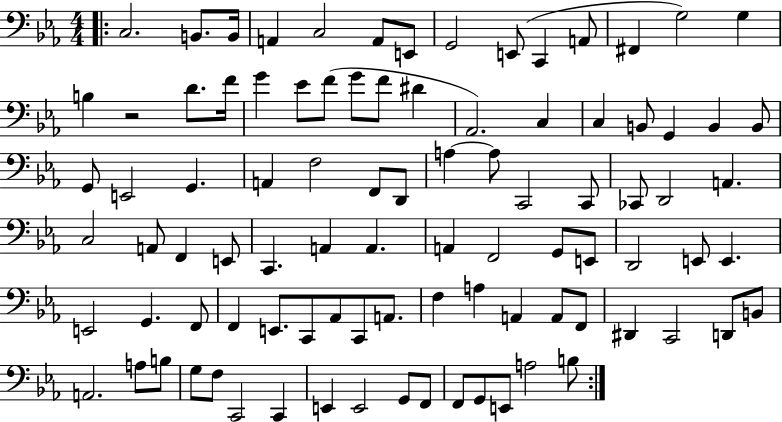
X:1
T:
M:4/4
L:1/8
K:Eb clef=bass
|: C,6 =B,,3/2 =B,,/2 | =A,,2 C,4 =A,, =E,, | G,,4 (=E,, C,,2 =A,, | ^F,,2 G,4) G,2 |
=B,2 z4 D3/2 F/2 | G2 E (F G F ^D2 | A,,6) C,2 | C,2 =B,, G,,2 =B,,2 =B,, |
G,, =E,,4 G,,3 | =A,,2 F,4 F,, D,, | =A,2- =A, C,,4 C,, | _C,, D,,4 =A,,3 |
C,4 =A,, F,,2 =E,, | C,,3 =A,,2 =A,,3 | =A,,2 F,,4 G,, =E,, | D,,4 =E,, =E,,3 |
=E,,4 G,,3 F,, | F,,2 =E,,3/2 C,, A,, C,, =A,,3/2 | F,2 =A,2 =A,,2 =A,, F,, | ^D,,2 C,,4 =D,, =B,, |
=A,,6 =A, =B, | G, F, C,,4 C,,2 | =E,,2 =E,,4 G,, F,, | F,, G,, =E,, =A,4 =B, :|